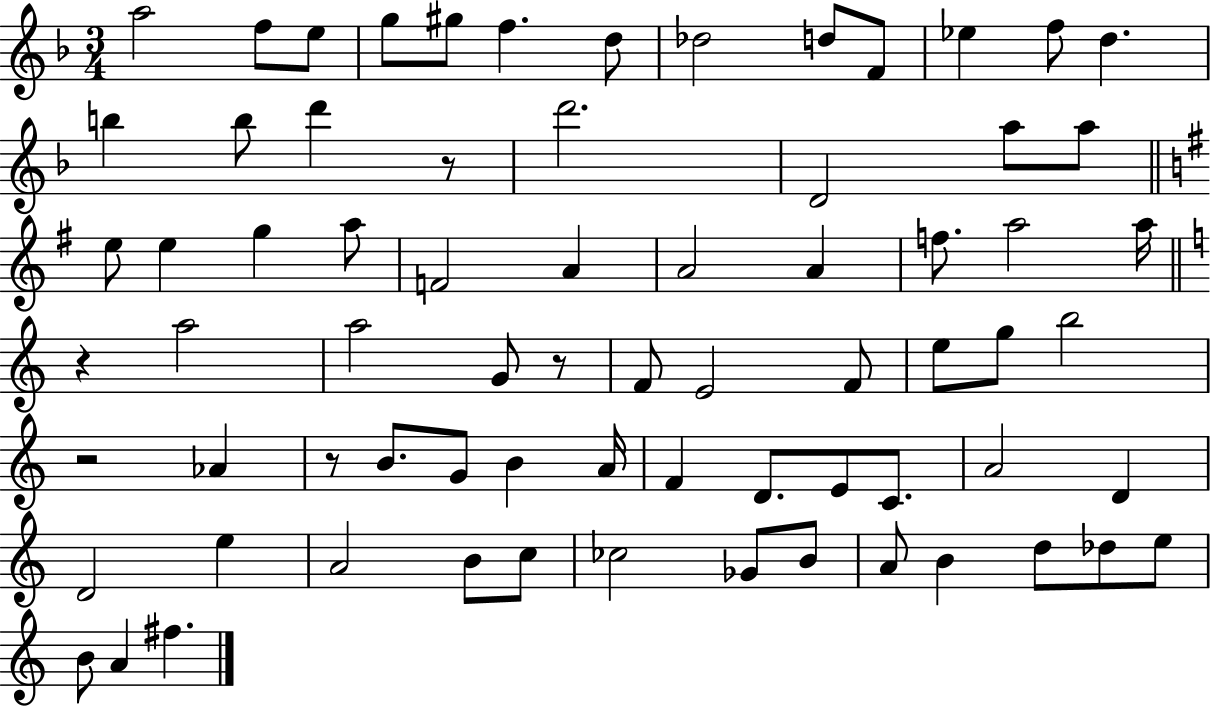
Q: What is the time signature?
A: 3/4